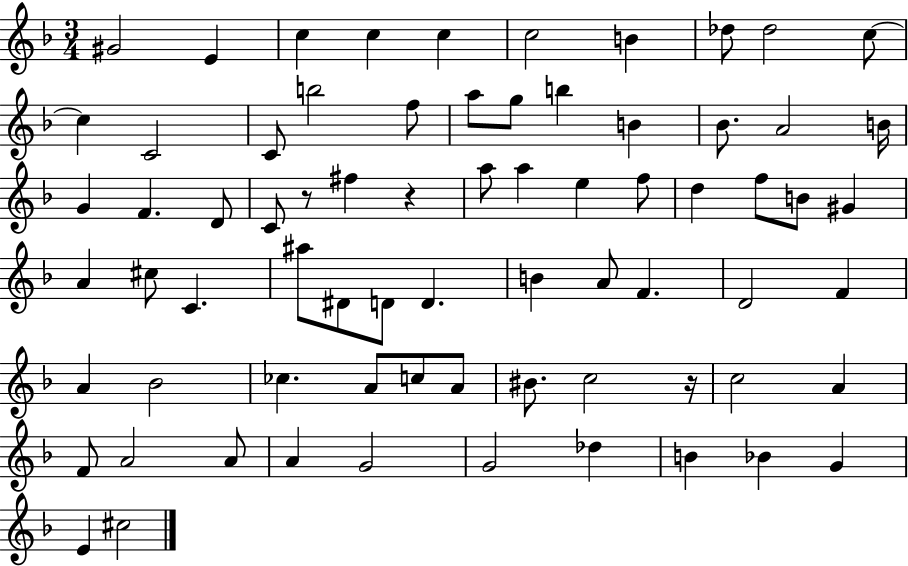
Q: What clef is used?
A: treble